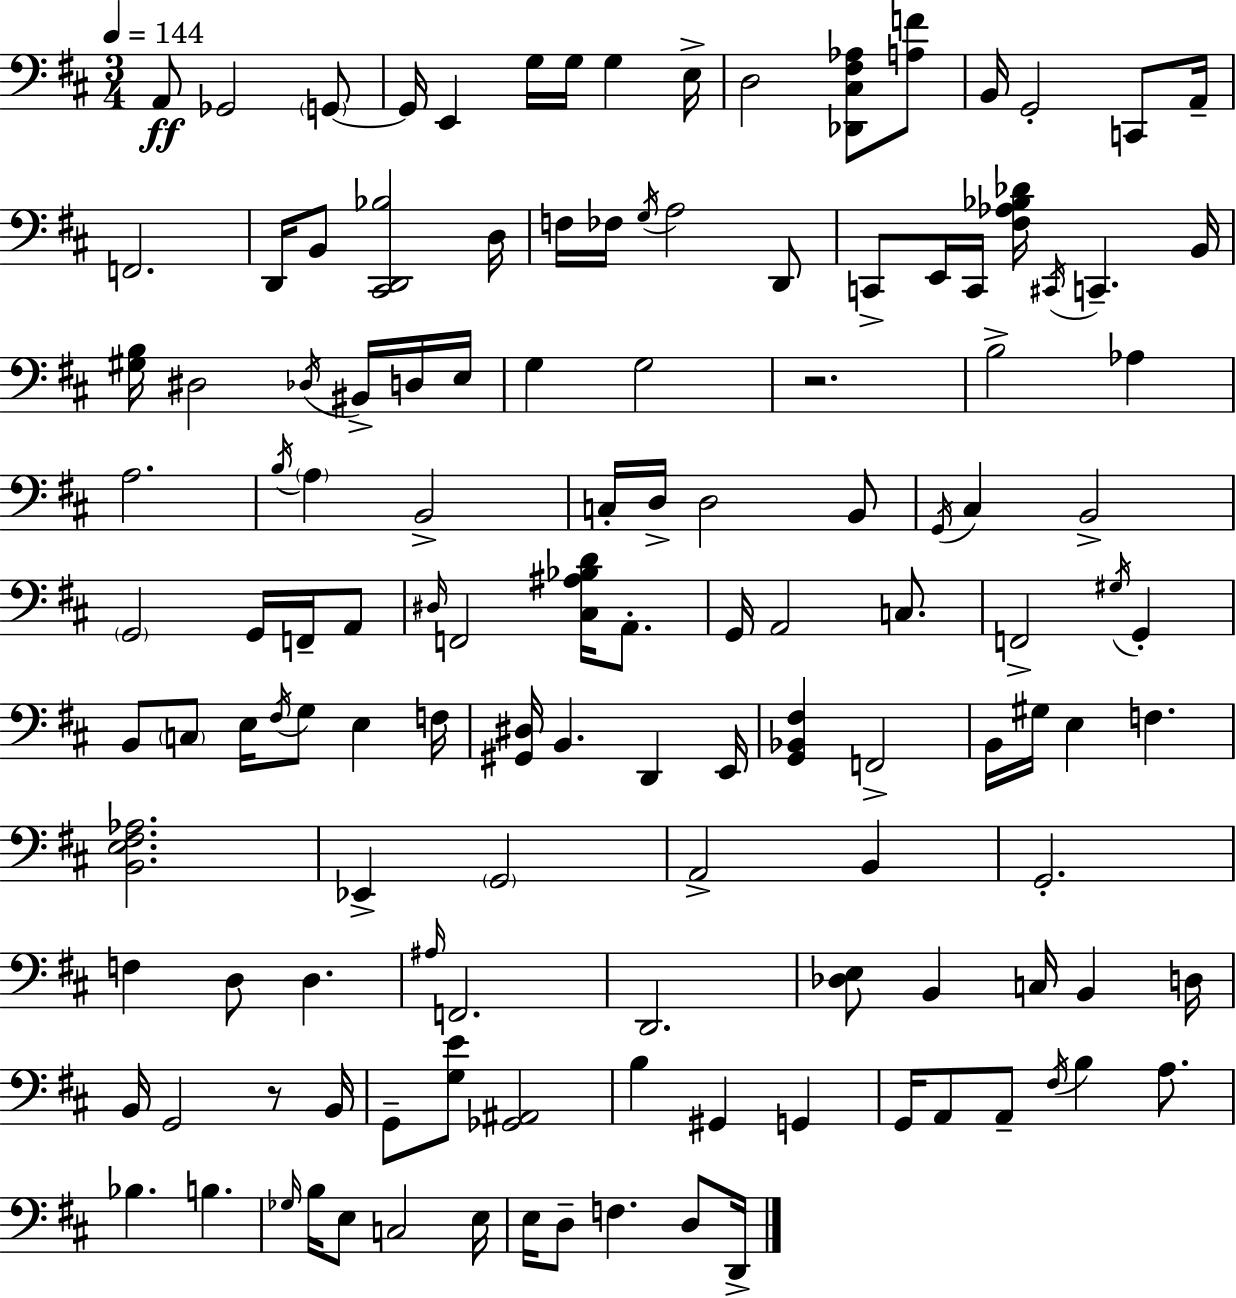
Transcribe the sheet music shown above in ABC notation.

X:1
T:
M:3/4
L:1/8
Q:1/4=144
K:D clef=bass
!ff!A,, _G,,4 =G,,- | G,,/2 E,,2 G,/2 G,/2 G,2 !accent!E,/2 | D,4 [_D,,C,F,_A,] [=A,=F] | B,,/2 .G,,4 =C,, !tenuto!A,,/2 |
=F,,6 | D,,/2 B,, [C,,D,,_B,]4 D,/2 | =F,/2 _F,/2 {/G,/2} A,4 D,, | !accent!=C,, E,,/2 =C,,/2 [F,_A,_B,_D]/2 {/^C,,/2} !tenuto!=C,,3 =B,,/2 |
[^G,B,]/2 ^D,4 {/_D,/2} !accent!^B,,/2 =D,/2 E,/2 | G,2 G,4 | z6 | !accent!B,4 _A,2 |
A,6 | {/B,/2} A,2 !accent!B,,4 | .=C,/2 !accent!D,/2 D,4 B,, | {/G,,/2} C,2 !accent!B,,4 |
G,,4 G,,/2 !tenuto!=F,,/2 A,, | {^D,/2} =F,,4 [C,^A,_B,=D]/2 .=A,,3/2 | G,,/2 A,,4 =C,3/2 | !accent!=F,,4 {/^G,/2} .=G,,2 |
B,, =C, E,/2 {/F,/2} G, E,2 =F,/2 | [^G,,^D,]/2 B,,3 =D,,2 E,,/2 | [G,,_B,,F,]2 !accent!=F,,4 | B,,/2 ^G,/2 E,2 =F,3 |
[B,,E,F,_A,]6 | !accent!_E,,2 G,,4 | !accent!A,,4 B,,2 | .G,,6 |
=F,2 D, D,3 | {^A,/2} =F,,6 | D,,6 | [_D,E,] B,,2 =C,/2 B,,2 =D,/2 |
B,,/2 G,,4 z B,,/2 | !tenuto!G,, [G,E] [_G,,^A,,]4 | B,2 ^G,,2 =G,,2 | G,,/2 A,, !tenuto!A,, {/F,/2} B,2 A,3/2 |
_B,3 =B,3 | {_G,/2} B,/2 E, =C,4 E,/2 | E,/2 !tenuto!D, =F,3 D, !accent!D,,/2 |]